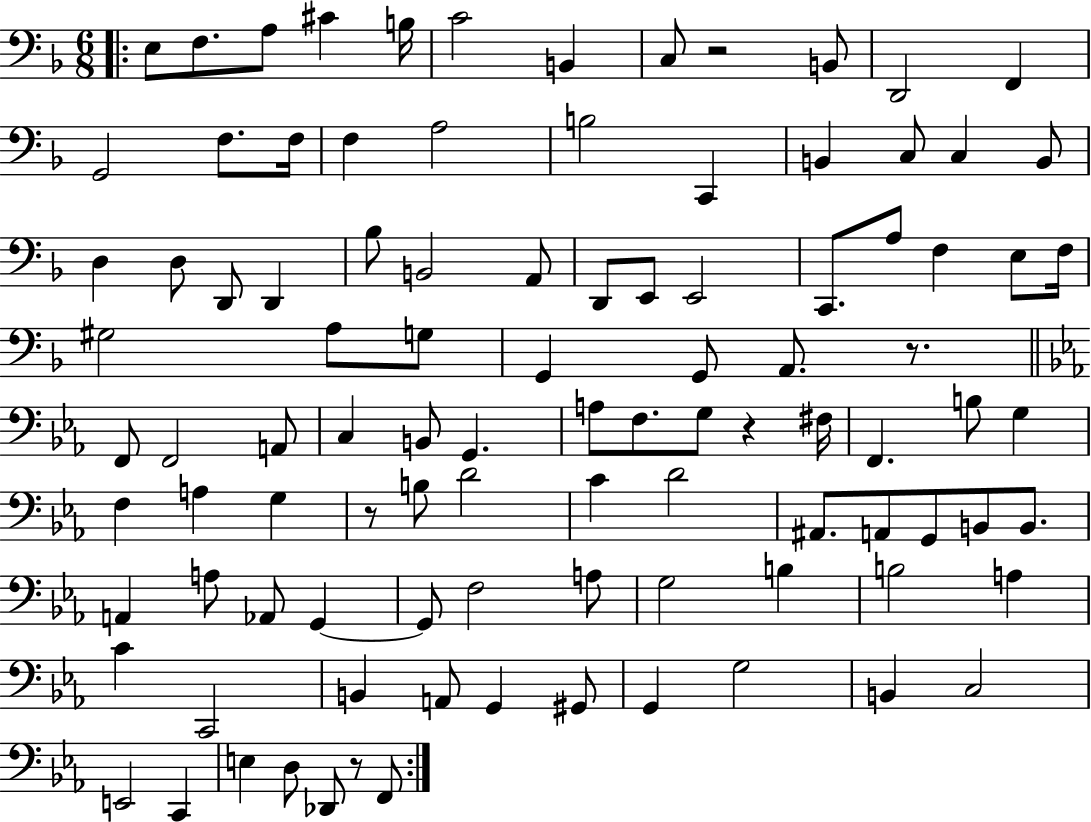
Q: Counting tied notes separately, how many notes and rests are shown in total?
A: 100